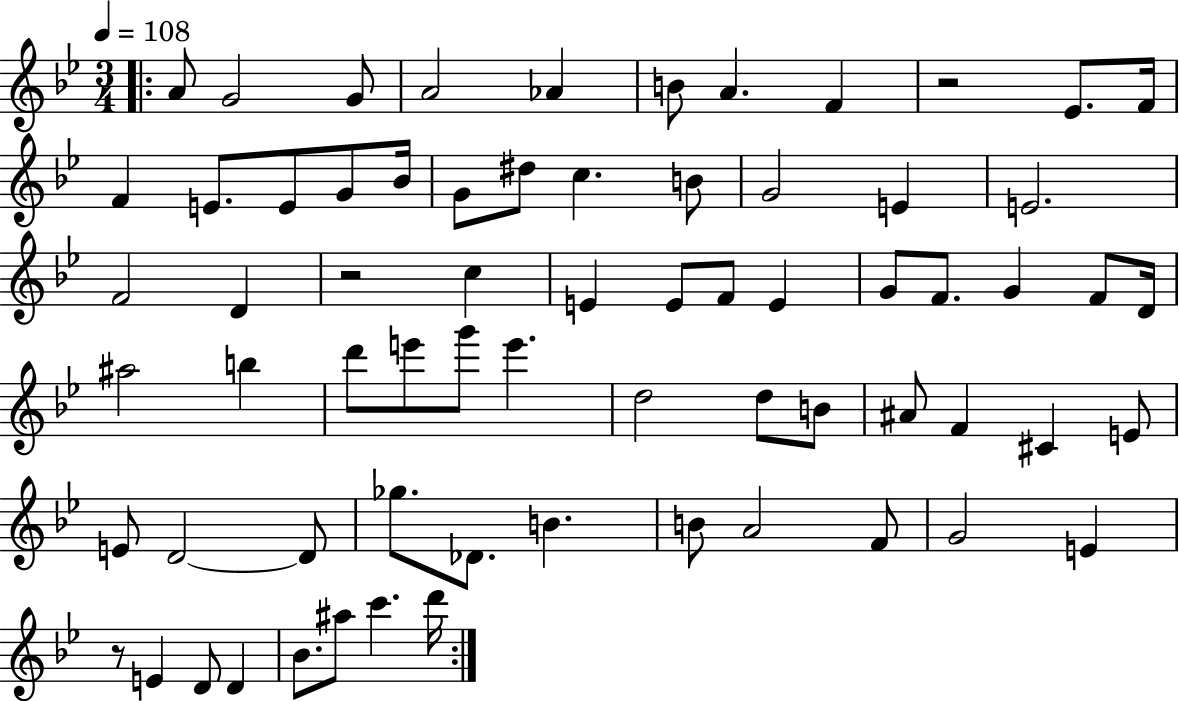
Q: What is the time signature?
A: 3/4